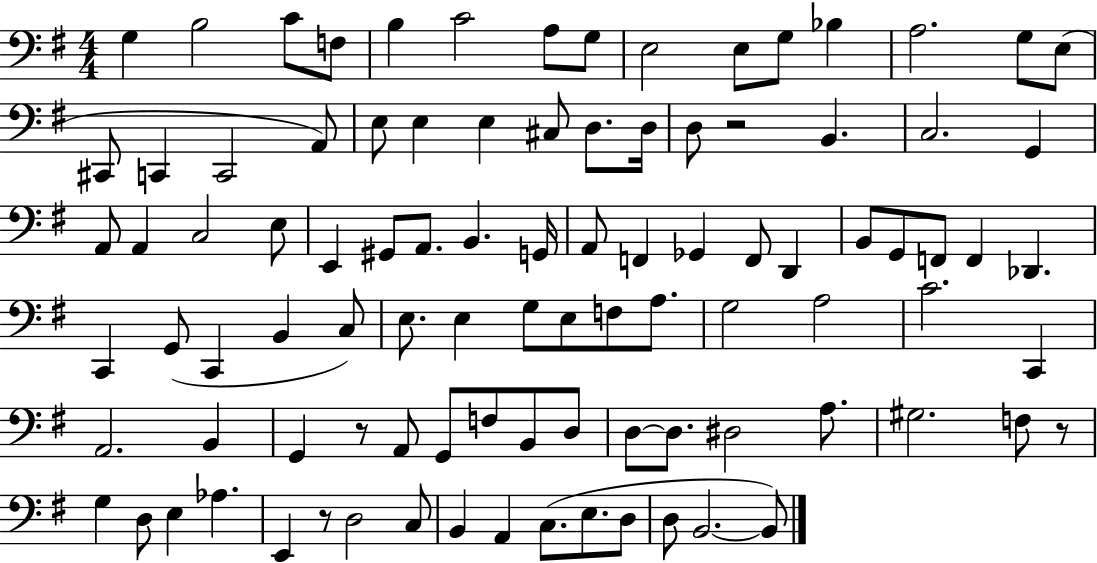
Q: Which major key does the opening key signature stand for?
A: G major